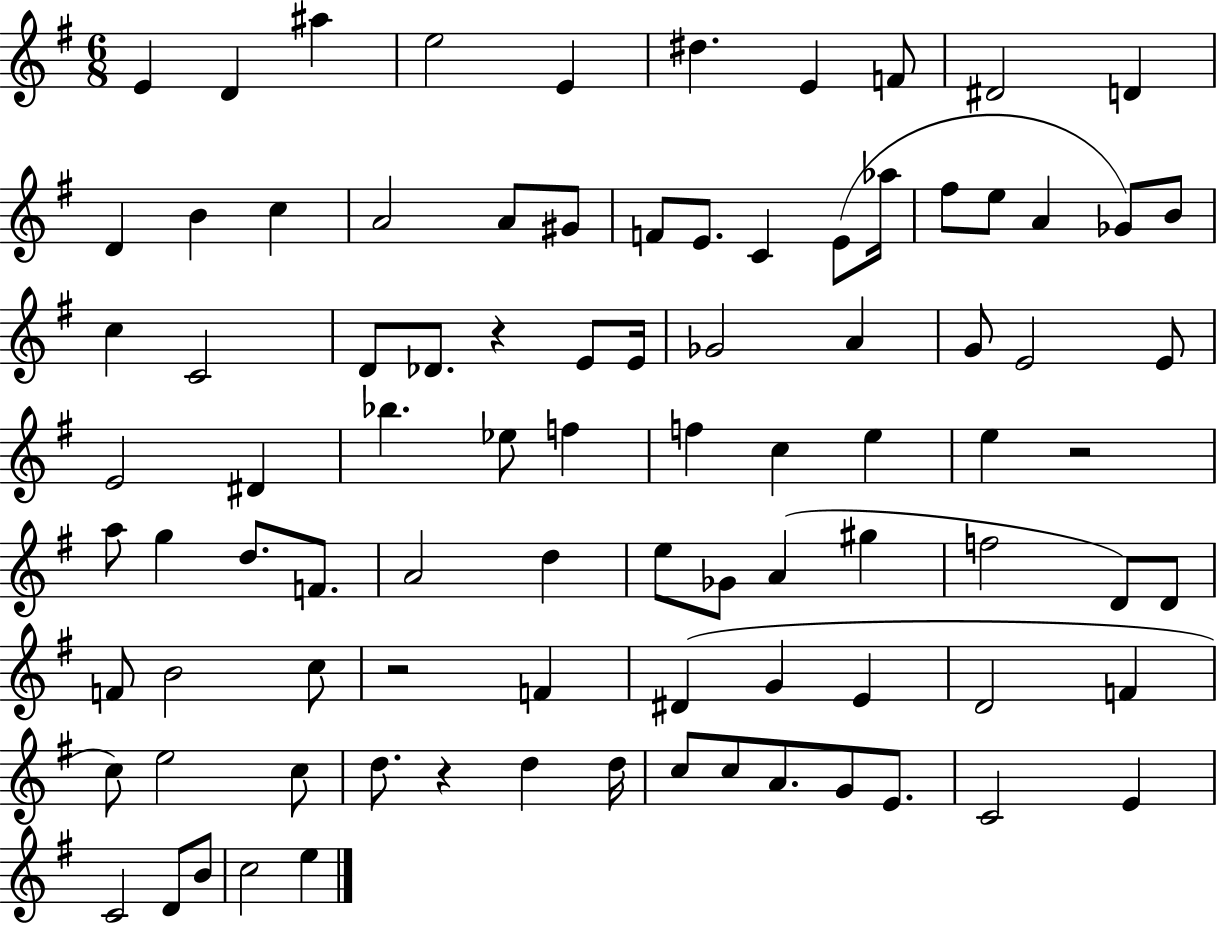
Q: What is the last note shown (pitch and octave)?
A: E5